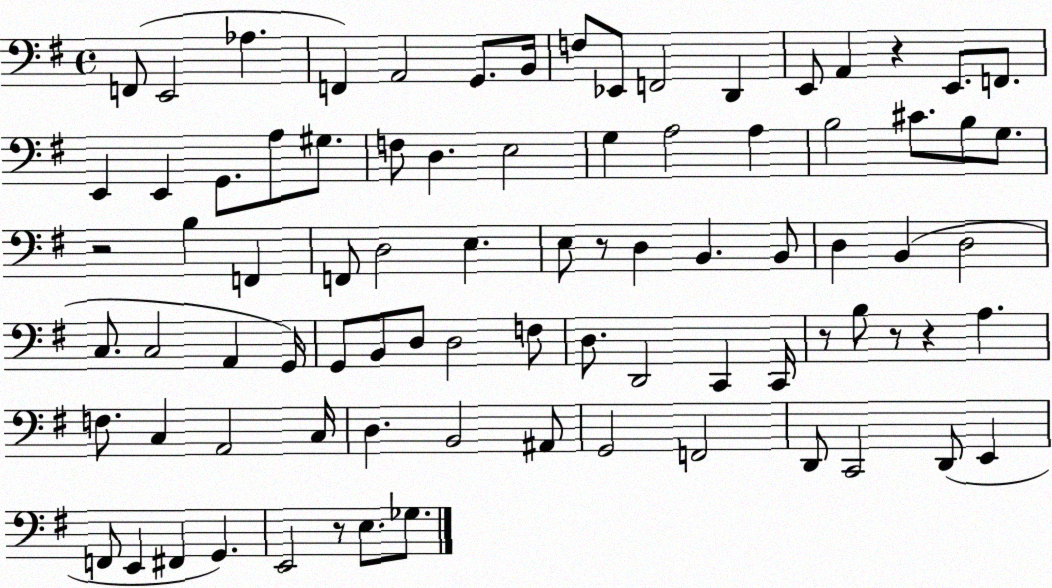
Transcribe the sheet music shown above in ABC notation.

X:1
T:
M:C
L:1/8
K:G clef=bass
(=F,, E,,4 _A,3 | =F,,2) A,,4 G,,3/2 B,,/2 | =F, _E,, =F,,4 D,,2 | E,, A,,2 z2 E,,3/2 =F,,3/2 |
E,,2 E,,2 G,,3/2 A, ^G,3/2 | =F, D,3 E,4 | G,2 A,4 A,2 | B,4 ^C3/2 B, G,3/2 |
z4 B,2 =F,,2 | =F,, D,4 E,3 | E, z D,2 B,,3 B,, | D,2 (B,,2 D,4 |
C,3/2 C,4 A,,2 G,,/2) | G,, B,, D, D,4 =F, | D,3/2 D,,4 C,,2 C,,/2 | z B, z z2 A,3 |
=F,3/2 C,2 A,,4 C,/2 | D,3 B,,4 ^A,, | G,,4 =F,,4 | D,, C,,4 (D,, E,,2 |
=F,, E,,2 ^F,,2 G,,3) | E,,4 z E,3/2 _G,3/2 |]